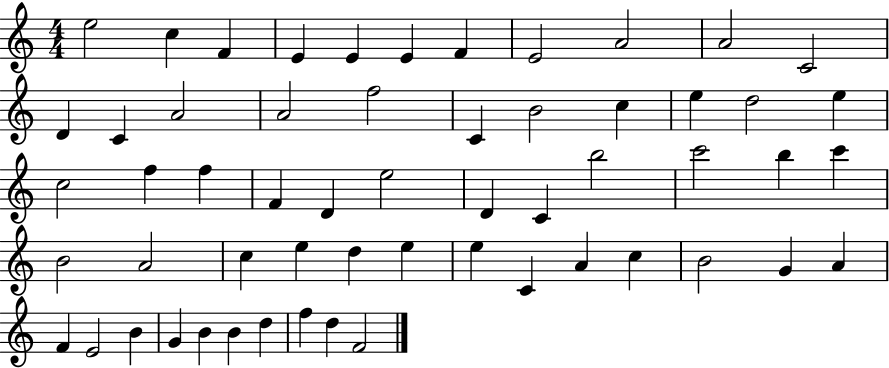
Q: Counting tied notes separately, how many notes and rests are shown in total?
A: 57